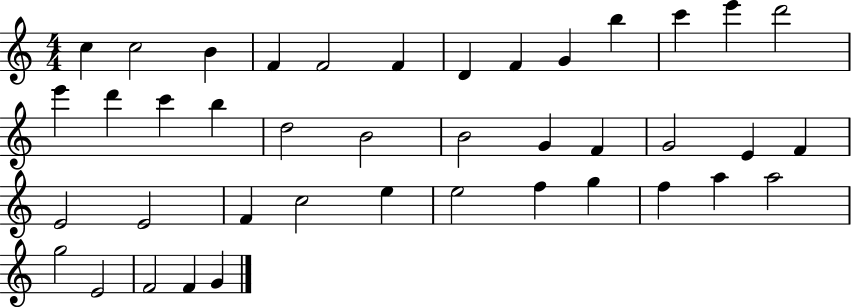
X:1
T:
M:4/4
L:1/8
K:C
c2 c4 B2 | F2 F4 F2 | D2 F2 G2 b2 | c'2 e'2 d'4 |
e'2 d'2 c'2 b2 | d4 B4 | B4 G2 F2 | G4 E2 F2 |
E4 E4 | F2 c4 e2 | e4 f2 g2 | f2 a2 a4 |
g4 E4 | F4 F2 G2 |]